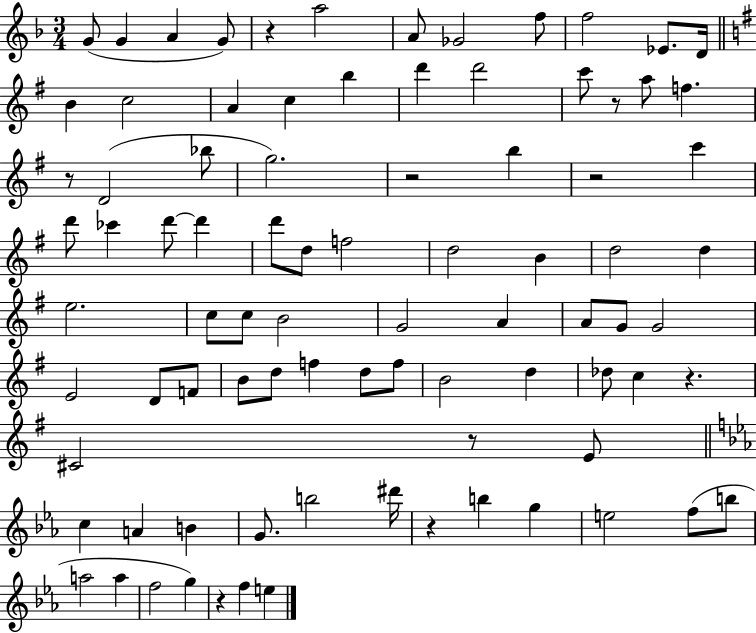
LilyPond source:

{
  \clef treble
  \numericTimeSignature
  \time 3/4
  \key f \major
  g'8( g'4 a'4 g'8) | r4 a''2 | a'8 ges'2 f''8 | f''2 ees'8. d'16 | \break \bar "||" \break \key e \minor b'4 c''2 | a'4 c''4 b''4 | d'''4 d'''2 | c'''8 r8 a''8 f''4. | \break r8 d'2( bes''8 | g''2.) | r2 b''4 | r2 c'''4 | \break d'''8 ces'''4 d'''8~ d'''4 | d'''8 d''8 f''2 | d''2 b'4 | d''2 d''4 | \break e''2. | c''8 c''8 b'2 | g'2 a'4 | a'8 g'8 g'2 | \break e'2 d'8 f'8 | b'8 d''8 f''4 d''8 f''8 | b'2 d''4 | des''8 c''4 r4. | \break cis'2 r8 e'8 | \bar "||" \break \key ees \major c''4 a'4 b'4 | g'8. b''2 dis'''16 | r4 b''4 g''4 | e''2 f''8( b''8 | \break a''2 a''4 | f''2 g''4) | r4 f''4 e''4 | \bar "|."
}